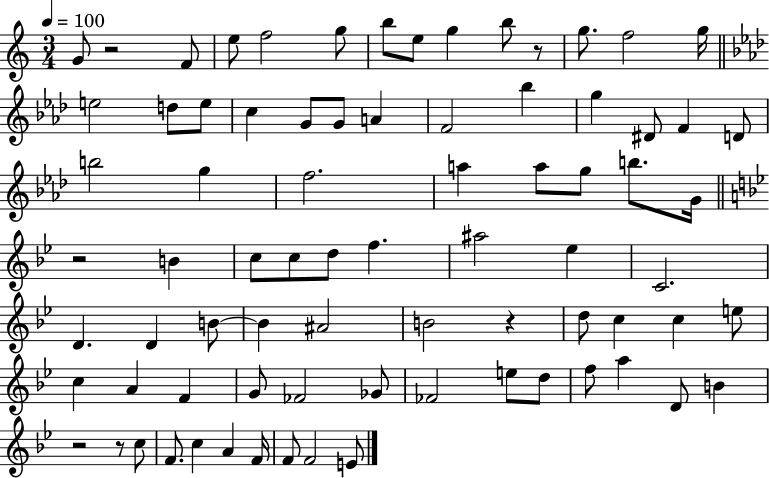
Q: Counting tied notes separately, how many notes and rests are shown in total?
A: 78